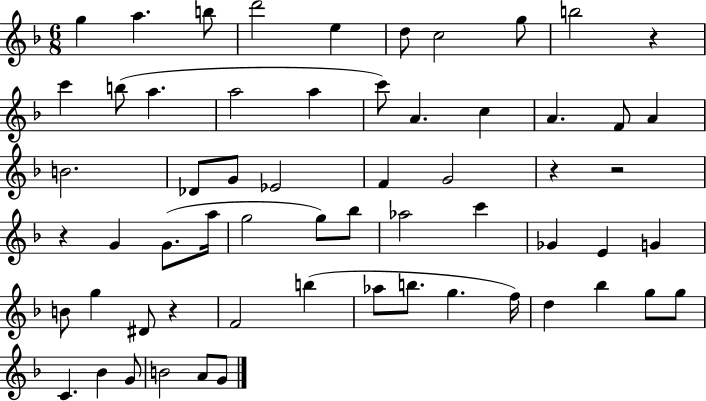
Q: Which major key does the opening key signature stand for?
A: F major